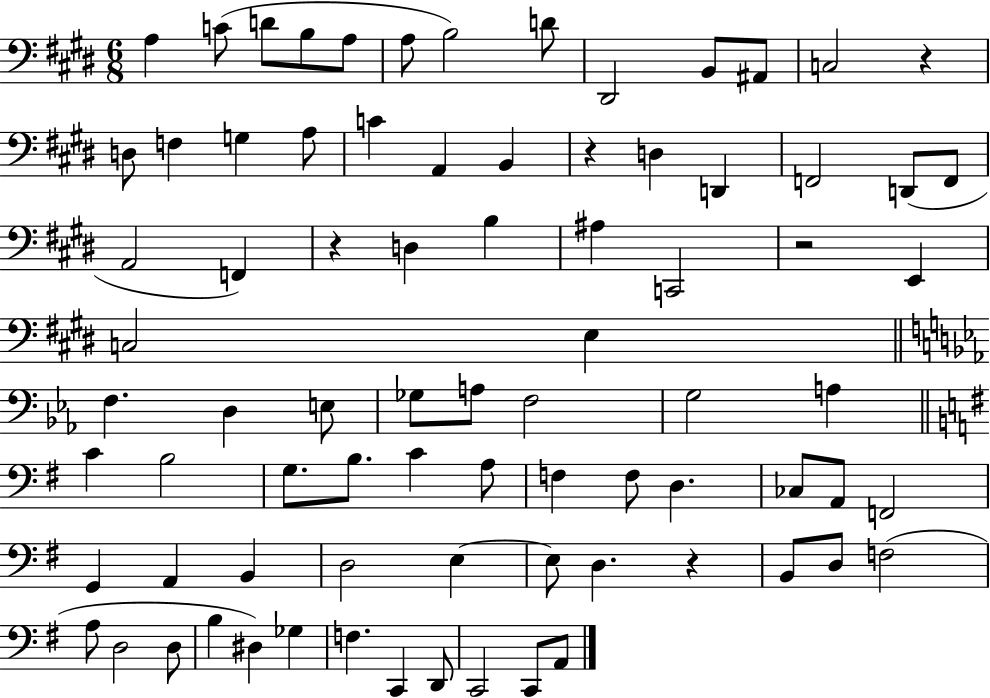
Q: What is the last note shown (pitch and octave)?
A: A2